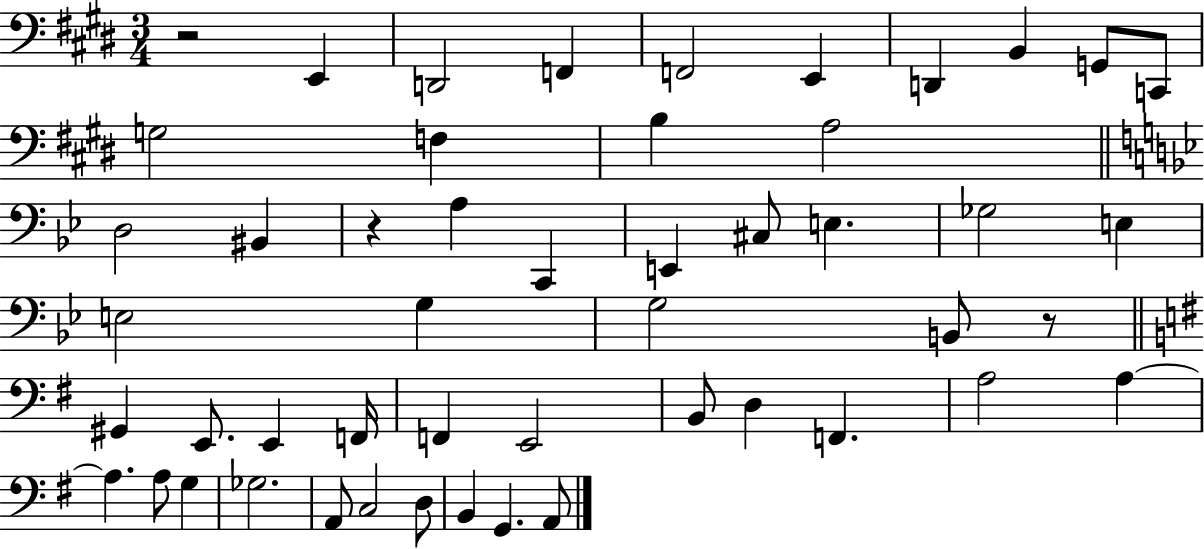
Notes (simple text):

R/h E2/q D2/h F2/q F2/h E2/q D2/q B2/q G2/e C2/e G3/h F3/q B3/q A3/h D3/h B#2/q R/q A3/q C2/q E2/q C#3/e E3/q. Gb3/h E3/q E3/h G3/q G3/h B2/e R/e G#2/q E2/e. E2/q F2/s F2/q E2/h B2/e D3/q F2/q. A3/h A3/q A3/q. A3/e G3/q Gb3/h. A2/e C3/h D3/e B2/q G2/q. A2/e